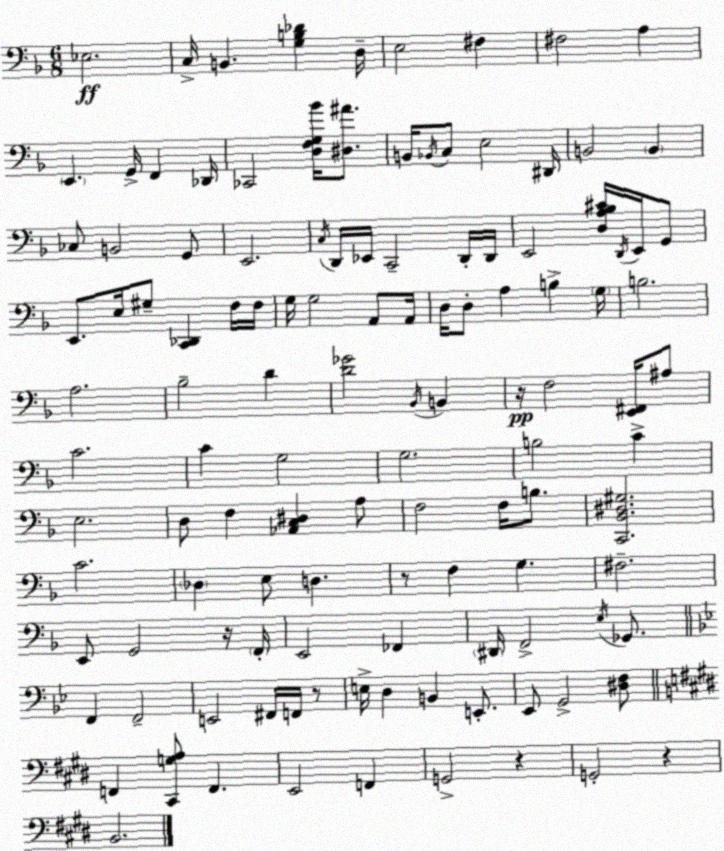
X:1
T:
M:6/8
L:1/8
K:Dm clef=bass
!ff!_E,6 | !accent!C,/2 =B,,3 [G,=B,_D]2 !tenuto!=D,/2 | E,4 ^F,2 | ^F,4 A,2 |
E,,3 !accent!G,,/2 F,,2 _D,,/2 | _C,,4 [D,F,G,B]/2 [^D,^A]3/2 | =B,,/2 {/_B,,/2} C, E,4 ^D,,/2 | =B,,4 =B,,2 |
_C, =B,,4 G,, | E,,6 | {/C,/2} D,,/2 _E,,/2 !tenuto!C,,4 .D,,/2 D,,/2 | E,,4 [D,A,B,^C]/2 {/D,,/2} E,,/2 G,, |
E,,3/2 E,/2 !tenuto!^G, [C,,_D,,]2 F,/2 F,/2 | G,/2 G,4 A,, A,,/2 | D,/2 .D, A,2 !accent!=B,2 G,/2 | =B,6 |
A,6 | !tenuto!B,4 D2 | [D_G]4 {/B,,/2} =B,,2 | !pp!z/2 F,4 [E,,^F,,]/2 ^A, |
C6 | C2 G,4 | G,6 | =B,4 !accent!C2 |
E,6 | D, F,2 [_A,,C,^D,]2 =A, | F,4 F,/2 =B,3/2 | [C,,B,,^D,^G,]6 |
C6 | _D,2 E, =D,3 | z F,2 G,3 | !tenuto!^F,6 |
E,, G,,4 z/2 .F,,/2 | E,,4 _F,,2 | ^D,,/2 !accent!F,,4 {/E,/2} _G,,3/2 ||
K:Bb clef=bass
F,,2 !tenuto!F,,4 | =E,,4 ^F,,/2 =F,,/2 z | !accent!=E,/2 D,2 =B,,2 .=E,,3/2 | E,, !accent!G,,4 [^D,F,] ||
K:E clef=bass
=F,,2 [C,,=G,A,] =F,,3 | E,,4 =F,,2 | !accent!=G,,4 z2 | .=G,,4 z2 |
B,,6 |]